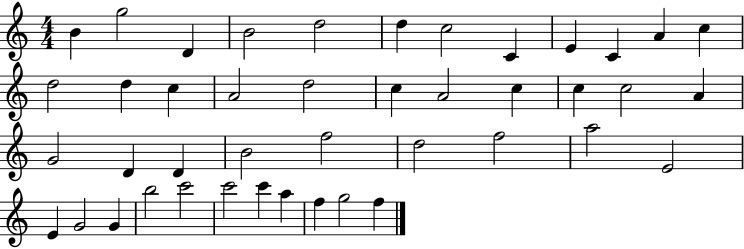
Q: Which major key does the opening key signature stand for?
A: C major